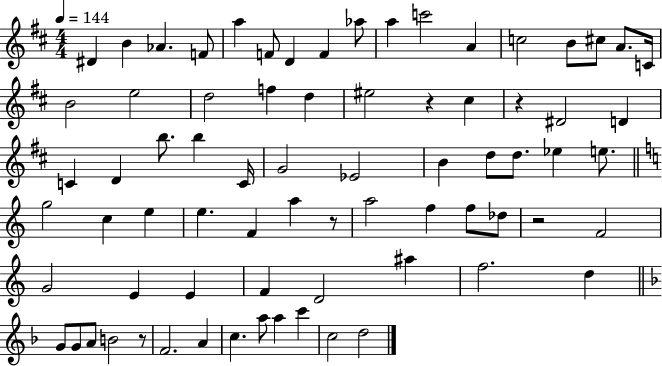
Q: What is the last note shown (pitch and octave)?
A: D5